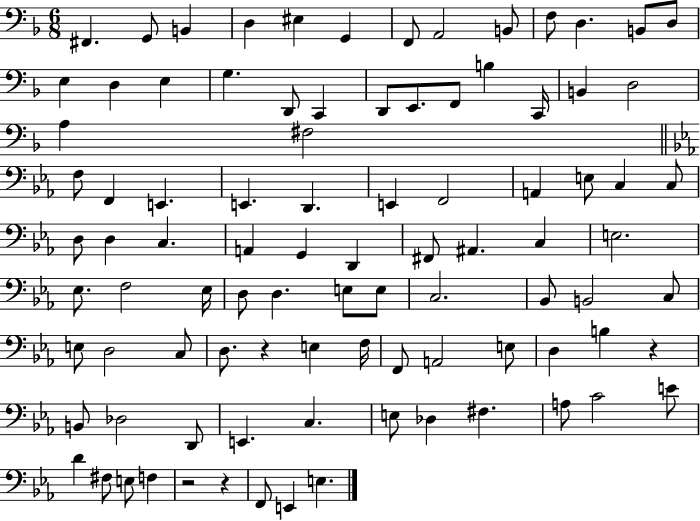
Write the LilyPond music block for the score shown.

{
  \clef bass
  \numericTimeSignature
  \time 6/8
  \key f \major
  fis,4. g,8 b,4 | d4 eis4 g,4 | f,8 a,2 b,8 | f8 d4. b,8 d8 | \break e4 d4 e4 | g4. d,8 c,4 | d,8 e,8. f,8 b4 c,16 | b,4 d2 | \break a4 fis2 | \bar "||" \break \key c \minor f8 f,4 e,4. | e,4. d,4. | e,4 f,2 | a,4 e8 c4 c8 | \break d8 d4 c4. | a,4 g,4 d,4 | fis,8 ais,4. c4 | e2. | \break ees8. f2 ees16 | d8 d4. e8 e8 | c2. | bes,8 b,2 c8 | \break e8 d2 c8 | d8. r4 e4 f16 | f,8 a,2 e8 | d4 b4 r4 | \break b,8 des2 d,8 | e,4. c4. | e8 des4 fis4. | a8 c'2 e'8 | \break d'4 fis8 e8 f4 | r2 r4 | f,8 e,4 e4. | \bar "|."
}